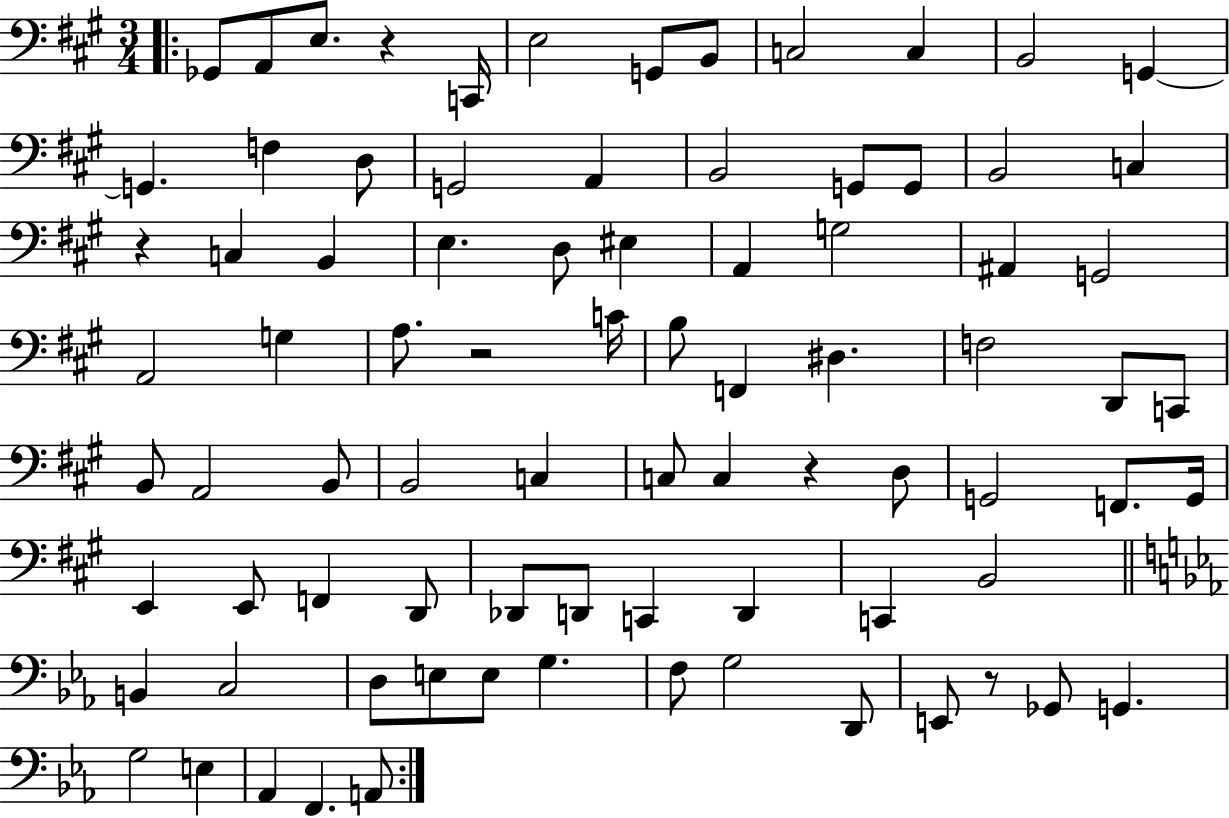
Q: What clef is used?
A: bass